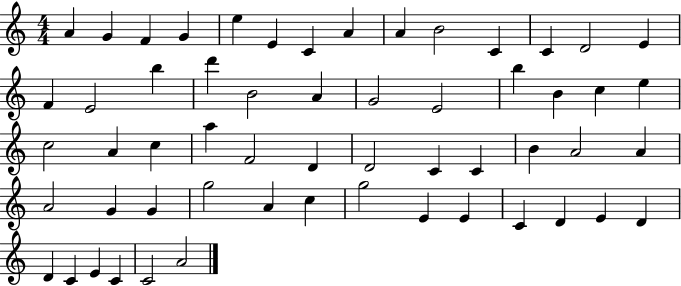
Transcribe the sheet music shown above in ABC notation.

X:1
T:
M:4/4
L:1/8
K:C
A2 G2 F2 G2 | e2 E2 C2 A2 | A2 B4 C2 | C2 D4 E2 |
F2 E4 b2 | d'2 B4 A2 | G4 E4 | b2 B2 c2 e2 |
c4 A2 c2 | a2 F4 D2 | D4 C2 C2 | B2 A4 A2 |
A4 G2 G2 | g4 A2 c2 | g4 E2 E2 | C2 D2 E2 D2 |
D2 C2 E2 C2 | C4 A4 |]